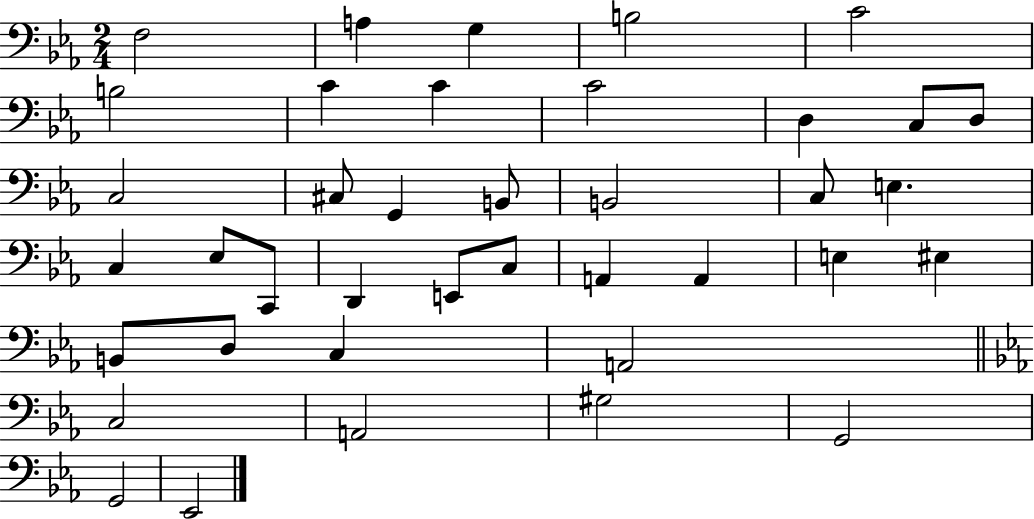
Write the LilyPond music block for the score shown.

{
  \clef bass
  \numericTimeSignature
  \time 2/4
  \key ees \major
  f2 | a4 g4 | b2 | c'2 | \break b2 | c'4 c'4 | c'2 | d4 c8 d8 | \break c2 | cis8 g,4 b,8 | b,2 | c8 e4. | \break c4 ees8 c,8 | d,4 e,8 c8 | a,4 a,4 | e4 eis4 | \break b,8 d8 c4 | a,2 | \bar "||" \break \key ees \major c2 | a,2 | gis2 | g,2 | \break g,2 | ees,2 | \bar "|."
}